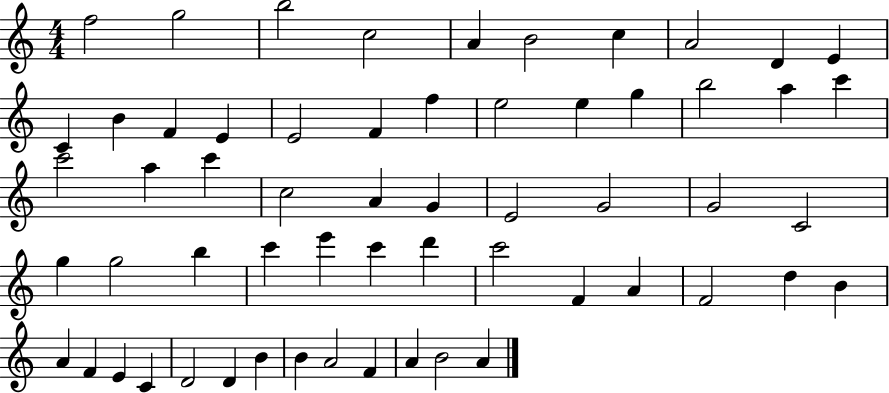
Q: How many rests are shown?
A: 0